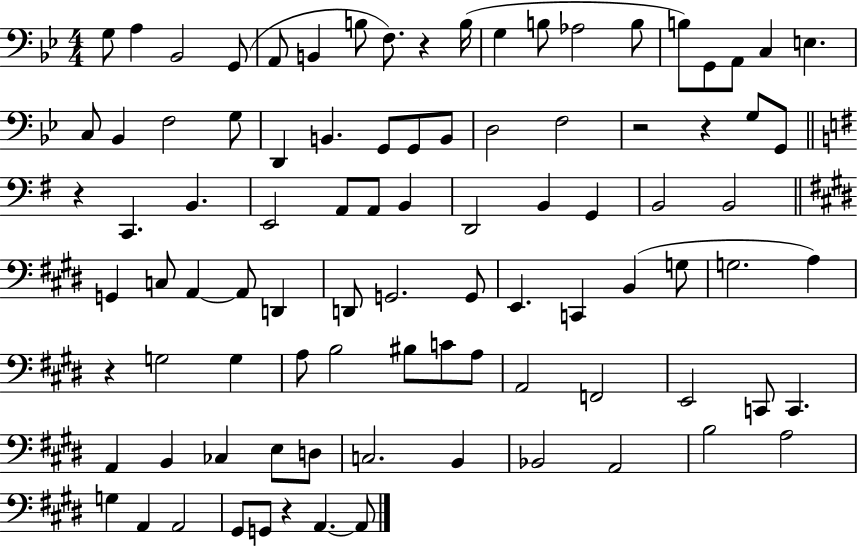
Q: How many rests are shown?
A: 6